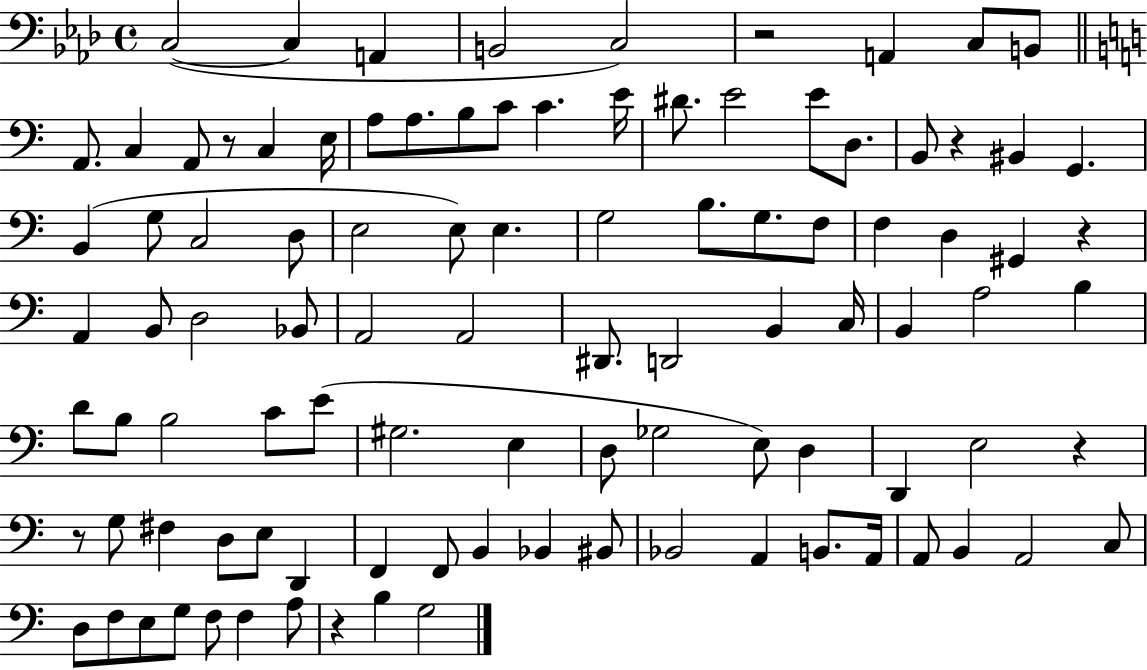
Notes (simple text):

C3/h C3/q A2/q B2/h C3/h R/h A2/q C3/e B2/e A2/e. C3/q A2/e R/e C3/q E3/s A3/e A3/e. B3/e C4/e C4/q. E4/s D#4/e. E4/h E4/e D3/e. B2/e R/q B#2/q G2/q. B2/q G3/e C3/h D3/e E3/h E3/e E3/q. G3/h B3/e. G3/e. F3/e F3/q D3/q G#2/q R/q A2/q B2/e D3/h Bb2/e A2/h A2/h D#2/e. D2/h B2/q C3/s B2/q A3/h B3/q D4/e B3/e B3/h C4/e E4/e G#3/h. E3/q D3/e Gb3/h E3/e D3/q D2/q E3/h R/q R/e G3/e F#3/q D3/e E3/e D2/q F2/q F2/e B2/q Bb2/q B#2/e Bb2/h A2/q B2/e. A2/s A2/e B2/q A2/h C3/e D3/e F3/e E3/e G3/e F3/e F3/q A3/e R/q B3/q G3/h